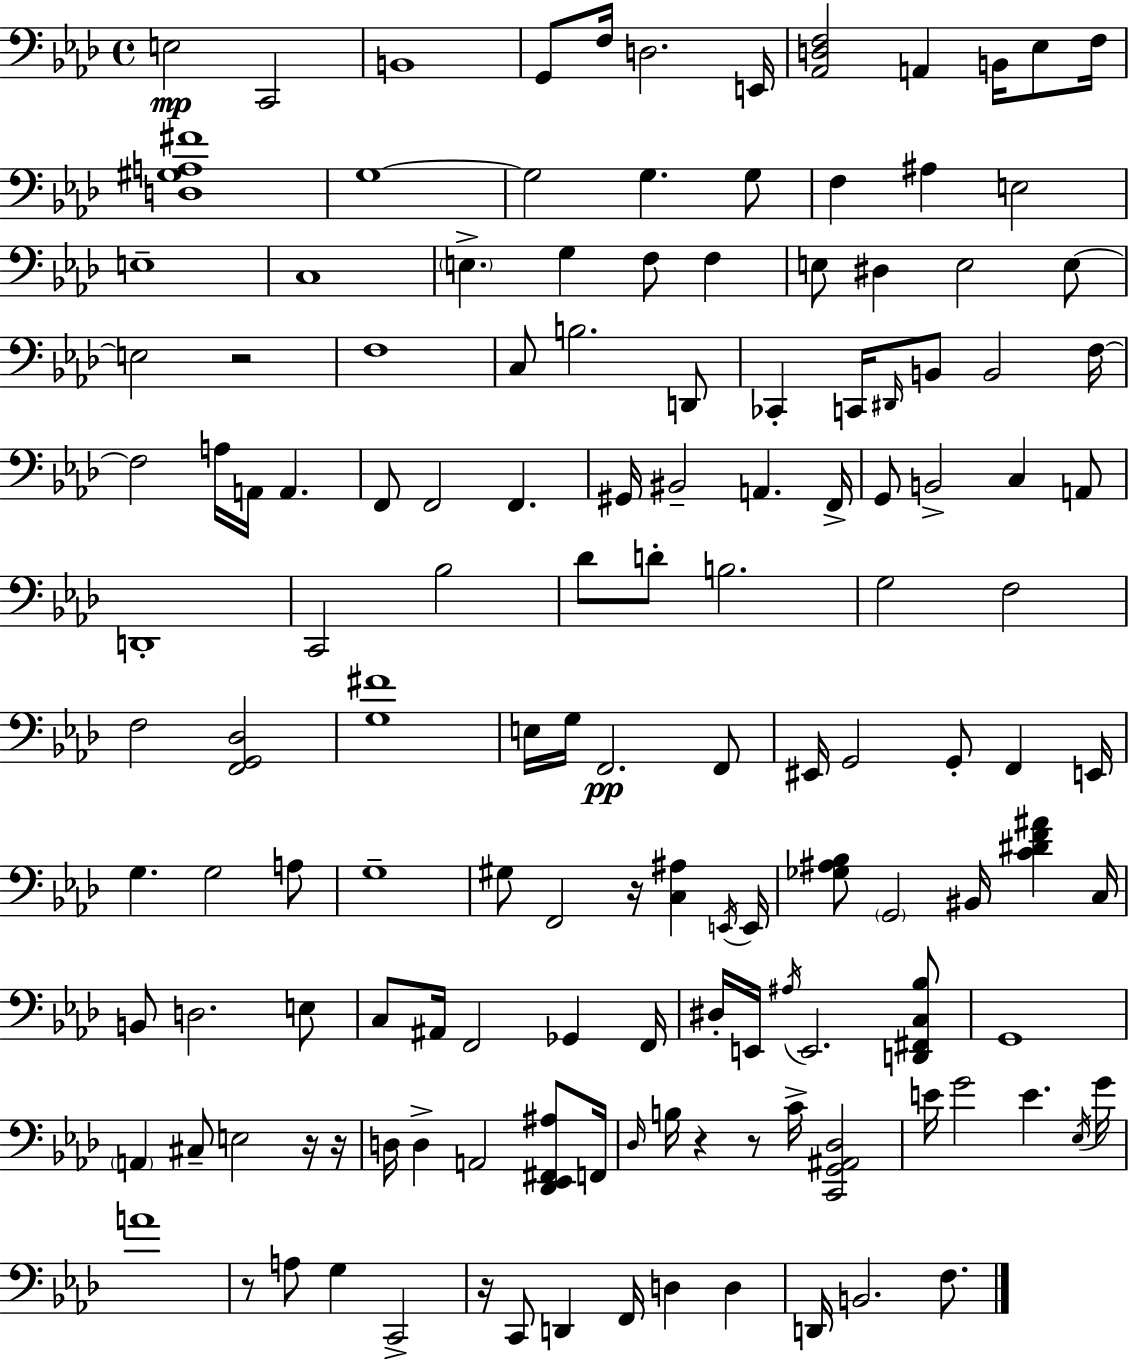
X:1
T:
M:C
L:1/8
K:Fm clef=bass
!mp!=E,4 C,,4 | =B,,8 | G,, F,/2 =D,6 =E,,/2 | [A,,=D,F,]4 =A,,2 =B,,/2 E, F,/2 |
[=D,^G,=A,^F]8 | G,8- | G,4 G,3 G, | F,2 ^A,2 =E,4 |
!tenuto!=E,8 | C,8 | !accent!=E,3 G,2 F, F,2 | =E, ^D,2 =E,4 =E,- |
=E,4 z4 | F,8 | C, =B,6 =D,, | ._C,,2 =C,,/2 {^D,,/2} =B,, =B,,4 F,/2- |
F,4 =A,/2 =A,,/2 =A,,3 | F,, F,,4 F,,3 | ^G,,/2 !tenuto!^B,,4 =A,,3 !accent!F,,/2 | G,, !accent!=B,,4 C,2 =A,, |
.=D,,8 | C,,4 B,4 | D .=D =B,6 | G,4 F,4 |
F,4 [F,,G,,D,]4 | [G,^F]8 | =E,/2 G,/2 !pp!F,,6 F,, | ^E,,/2 G,,4 .G,, F,,2 =E,,/2 |
G,3 G,4 =A, | !tenuto!G,8 | ^G, F,,4 z/2 [C,^A,]2 {/=E,,/2} =E,,/2 | [_G,^A,B,] =G,,4 ^B,,/2 [C^DF^A]2 C,/2 |
=B,, =D,6 =E, | C, ^A,,/2 F,,4 _G,,2 F,,/2 | .^D,/2 =E,,/2 {/^A,/2} =E,,6 [=D,,^F,,C,B,] | G,,8 |
=A,,2 !tenuto!^C, =E,4 z/2 z/2 | =D,/2 !accent!=D,2 =A,,4 [_D,,E,,^F,,^A,] =F,,/2 | {D,/2} =B,/2 z2 z !accent!C/2 [C,,G,,^A,,D,]4 | =E/2 G4 =E3 {/_E,/2} G/2 |
=A8 | z =A, G,2 !accent!C,,4 | z/2 C,, =D,,2 F,,/2 =D,2 =D,2 | =D,,/2 =B,,6 F,3/2 |]